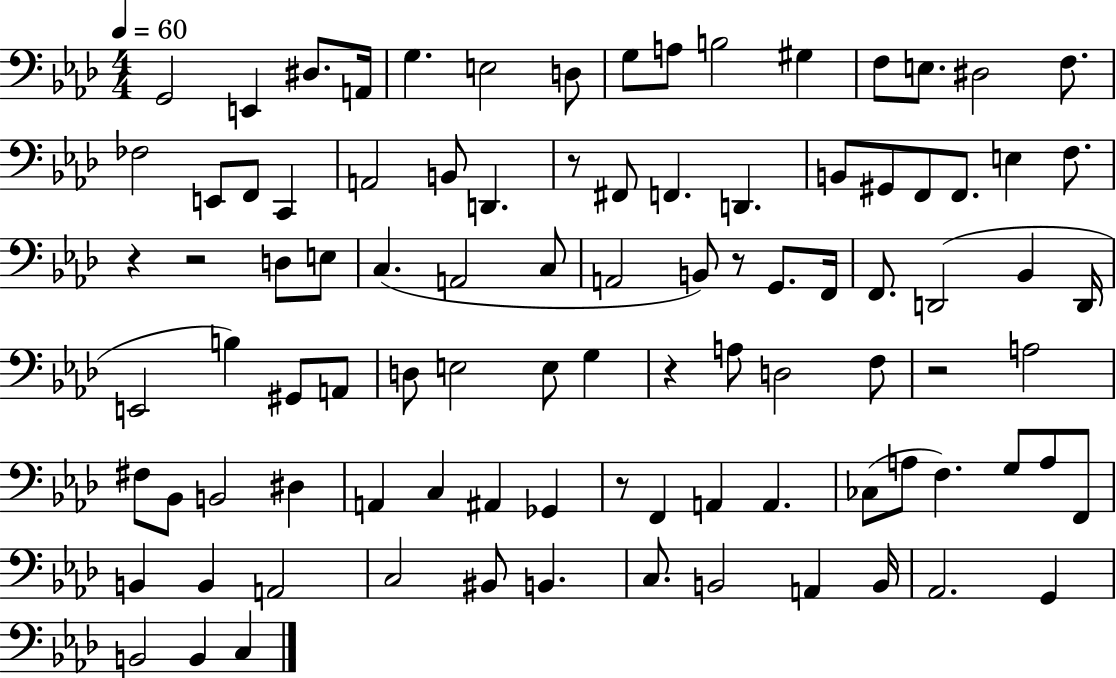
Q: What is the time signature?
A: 4/4